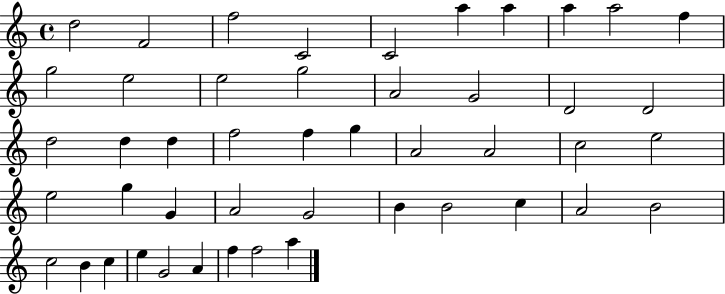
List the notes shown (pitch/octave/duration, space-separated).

D5/h F4/h F5/h C4/h C4/h A5/q A5/q A5/q A5/h F5/q G5/h E5/h E5/h G5/h A4/h G4/h D4/h D4/h D5/h D5/q D5/q F5/h F5/q G5/q A4/h A4/h C5/h E5/h E5/h G5/q G4/q A4/h G4/h B4/q B4/h C5/q A4/h B4/h C5/h B4/q C5/q E5/q G4/h A4/q F5/q F5/h A5/q